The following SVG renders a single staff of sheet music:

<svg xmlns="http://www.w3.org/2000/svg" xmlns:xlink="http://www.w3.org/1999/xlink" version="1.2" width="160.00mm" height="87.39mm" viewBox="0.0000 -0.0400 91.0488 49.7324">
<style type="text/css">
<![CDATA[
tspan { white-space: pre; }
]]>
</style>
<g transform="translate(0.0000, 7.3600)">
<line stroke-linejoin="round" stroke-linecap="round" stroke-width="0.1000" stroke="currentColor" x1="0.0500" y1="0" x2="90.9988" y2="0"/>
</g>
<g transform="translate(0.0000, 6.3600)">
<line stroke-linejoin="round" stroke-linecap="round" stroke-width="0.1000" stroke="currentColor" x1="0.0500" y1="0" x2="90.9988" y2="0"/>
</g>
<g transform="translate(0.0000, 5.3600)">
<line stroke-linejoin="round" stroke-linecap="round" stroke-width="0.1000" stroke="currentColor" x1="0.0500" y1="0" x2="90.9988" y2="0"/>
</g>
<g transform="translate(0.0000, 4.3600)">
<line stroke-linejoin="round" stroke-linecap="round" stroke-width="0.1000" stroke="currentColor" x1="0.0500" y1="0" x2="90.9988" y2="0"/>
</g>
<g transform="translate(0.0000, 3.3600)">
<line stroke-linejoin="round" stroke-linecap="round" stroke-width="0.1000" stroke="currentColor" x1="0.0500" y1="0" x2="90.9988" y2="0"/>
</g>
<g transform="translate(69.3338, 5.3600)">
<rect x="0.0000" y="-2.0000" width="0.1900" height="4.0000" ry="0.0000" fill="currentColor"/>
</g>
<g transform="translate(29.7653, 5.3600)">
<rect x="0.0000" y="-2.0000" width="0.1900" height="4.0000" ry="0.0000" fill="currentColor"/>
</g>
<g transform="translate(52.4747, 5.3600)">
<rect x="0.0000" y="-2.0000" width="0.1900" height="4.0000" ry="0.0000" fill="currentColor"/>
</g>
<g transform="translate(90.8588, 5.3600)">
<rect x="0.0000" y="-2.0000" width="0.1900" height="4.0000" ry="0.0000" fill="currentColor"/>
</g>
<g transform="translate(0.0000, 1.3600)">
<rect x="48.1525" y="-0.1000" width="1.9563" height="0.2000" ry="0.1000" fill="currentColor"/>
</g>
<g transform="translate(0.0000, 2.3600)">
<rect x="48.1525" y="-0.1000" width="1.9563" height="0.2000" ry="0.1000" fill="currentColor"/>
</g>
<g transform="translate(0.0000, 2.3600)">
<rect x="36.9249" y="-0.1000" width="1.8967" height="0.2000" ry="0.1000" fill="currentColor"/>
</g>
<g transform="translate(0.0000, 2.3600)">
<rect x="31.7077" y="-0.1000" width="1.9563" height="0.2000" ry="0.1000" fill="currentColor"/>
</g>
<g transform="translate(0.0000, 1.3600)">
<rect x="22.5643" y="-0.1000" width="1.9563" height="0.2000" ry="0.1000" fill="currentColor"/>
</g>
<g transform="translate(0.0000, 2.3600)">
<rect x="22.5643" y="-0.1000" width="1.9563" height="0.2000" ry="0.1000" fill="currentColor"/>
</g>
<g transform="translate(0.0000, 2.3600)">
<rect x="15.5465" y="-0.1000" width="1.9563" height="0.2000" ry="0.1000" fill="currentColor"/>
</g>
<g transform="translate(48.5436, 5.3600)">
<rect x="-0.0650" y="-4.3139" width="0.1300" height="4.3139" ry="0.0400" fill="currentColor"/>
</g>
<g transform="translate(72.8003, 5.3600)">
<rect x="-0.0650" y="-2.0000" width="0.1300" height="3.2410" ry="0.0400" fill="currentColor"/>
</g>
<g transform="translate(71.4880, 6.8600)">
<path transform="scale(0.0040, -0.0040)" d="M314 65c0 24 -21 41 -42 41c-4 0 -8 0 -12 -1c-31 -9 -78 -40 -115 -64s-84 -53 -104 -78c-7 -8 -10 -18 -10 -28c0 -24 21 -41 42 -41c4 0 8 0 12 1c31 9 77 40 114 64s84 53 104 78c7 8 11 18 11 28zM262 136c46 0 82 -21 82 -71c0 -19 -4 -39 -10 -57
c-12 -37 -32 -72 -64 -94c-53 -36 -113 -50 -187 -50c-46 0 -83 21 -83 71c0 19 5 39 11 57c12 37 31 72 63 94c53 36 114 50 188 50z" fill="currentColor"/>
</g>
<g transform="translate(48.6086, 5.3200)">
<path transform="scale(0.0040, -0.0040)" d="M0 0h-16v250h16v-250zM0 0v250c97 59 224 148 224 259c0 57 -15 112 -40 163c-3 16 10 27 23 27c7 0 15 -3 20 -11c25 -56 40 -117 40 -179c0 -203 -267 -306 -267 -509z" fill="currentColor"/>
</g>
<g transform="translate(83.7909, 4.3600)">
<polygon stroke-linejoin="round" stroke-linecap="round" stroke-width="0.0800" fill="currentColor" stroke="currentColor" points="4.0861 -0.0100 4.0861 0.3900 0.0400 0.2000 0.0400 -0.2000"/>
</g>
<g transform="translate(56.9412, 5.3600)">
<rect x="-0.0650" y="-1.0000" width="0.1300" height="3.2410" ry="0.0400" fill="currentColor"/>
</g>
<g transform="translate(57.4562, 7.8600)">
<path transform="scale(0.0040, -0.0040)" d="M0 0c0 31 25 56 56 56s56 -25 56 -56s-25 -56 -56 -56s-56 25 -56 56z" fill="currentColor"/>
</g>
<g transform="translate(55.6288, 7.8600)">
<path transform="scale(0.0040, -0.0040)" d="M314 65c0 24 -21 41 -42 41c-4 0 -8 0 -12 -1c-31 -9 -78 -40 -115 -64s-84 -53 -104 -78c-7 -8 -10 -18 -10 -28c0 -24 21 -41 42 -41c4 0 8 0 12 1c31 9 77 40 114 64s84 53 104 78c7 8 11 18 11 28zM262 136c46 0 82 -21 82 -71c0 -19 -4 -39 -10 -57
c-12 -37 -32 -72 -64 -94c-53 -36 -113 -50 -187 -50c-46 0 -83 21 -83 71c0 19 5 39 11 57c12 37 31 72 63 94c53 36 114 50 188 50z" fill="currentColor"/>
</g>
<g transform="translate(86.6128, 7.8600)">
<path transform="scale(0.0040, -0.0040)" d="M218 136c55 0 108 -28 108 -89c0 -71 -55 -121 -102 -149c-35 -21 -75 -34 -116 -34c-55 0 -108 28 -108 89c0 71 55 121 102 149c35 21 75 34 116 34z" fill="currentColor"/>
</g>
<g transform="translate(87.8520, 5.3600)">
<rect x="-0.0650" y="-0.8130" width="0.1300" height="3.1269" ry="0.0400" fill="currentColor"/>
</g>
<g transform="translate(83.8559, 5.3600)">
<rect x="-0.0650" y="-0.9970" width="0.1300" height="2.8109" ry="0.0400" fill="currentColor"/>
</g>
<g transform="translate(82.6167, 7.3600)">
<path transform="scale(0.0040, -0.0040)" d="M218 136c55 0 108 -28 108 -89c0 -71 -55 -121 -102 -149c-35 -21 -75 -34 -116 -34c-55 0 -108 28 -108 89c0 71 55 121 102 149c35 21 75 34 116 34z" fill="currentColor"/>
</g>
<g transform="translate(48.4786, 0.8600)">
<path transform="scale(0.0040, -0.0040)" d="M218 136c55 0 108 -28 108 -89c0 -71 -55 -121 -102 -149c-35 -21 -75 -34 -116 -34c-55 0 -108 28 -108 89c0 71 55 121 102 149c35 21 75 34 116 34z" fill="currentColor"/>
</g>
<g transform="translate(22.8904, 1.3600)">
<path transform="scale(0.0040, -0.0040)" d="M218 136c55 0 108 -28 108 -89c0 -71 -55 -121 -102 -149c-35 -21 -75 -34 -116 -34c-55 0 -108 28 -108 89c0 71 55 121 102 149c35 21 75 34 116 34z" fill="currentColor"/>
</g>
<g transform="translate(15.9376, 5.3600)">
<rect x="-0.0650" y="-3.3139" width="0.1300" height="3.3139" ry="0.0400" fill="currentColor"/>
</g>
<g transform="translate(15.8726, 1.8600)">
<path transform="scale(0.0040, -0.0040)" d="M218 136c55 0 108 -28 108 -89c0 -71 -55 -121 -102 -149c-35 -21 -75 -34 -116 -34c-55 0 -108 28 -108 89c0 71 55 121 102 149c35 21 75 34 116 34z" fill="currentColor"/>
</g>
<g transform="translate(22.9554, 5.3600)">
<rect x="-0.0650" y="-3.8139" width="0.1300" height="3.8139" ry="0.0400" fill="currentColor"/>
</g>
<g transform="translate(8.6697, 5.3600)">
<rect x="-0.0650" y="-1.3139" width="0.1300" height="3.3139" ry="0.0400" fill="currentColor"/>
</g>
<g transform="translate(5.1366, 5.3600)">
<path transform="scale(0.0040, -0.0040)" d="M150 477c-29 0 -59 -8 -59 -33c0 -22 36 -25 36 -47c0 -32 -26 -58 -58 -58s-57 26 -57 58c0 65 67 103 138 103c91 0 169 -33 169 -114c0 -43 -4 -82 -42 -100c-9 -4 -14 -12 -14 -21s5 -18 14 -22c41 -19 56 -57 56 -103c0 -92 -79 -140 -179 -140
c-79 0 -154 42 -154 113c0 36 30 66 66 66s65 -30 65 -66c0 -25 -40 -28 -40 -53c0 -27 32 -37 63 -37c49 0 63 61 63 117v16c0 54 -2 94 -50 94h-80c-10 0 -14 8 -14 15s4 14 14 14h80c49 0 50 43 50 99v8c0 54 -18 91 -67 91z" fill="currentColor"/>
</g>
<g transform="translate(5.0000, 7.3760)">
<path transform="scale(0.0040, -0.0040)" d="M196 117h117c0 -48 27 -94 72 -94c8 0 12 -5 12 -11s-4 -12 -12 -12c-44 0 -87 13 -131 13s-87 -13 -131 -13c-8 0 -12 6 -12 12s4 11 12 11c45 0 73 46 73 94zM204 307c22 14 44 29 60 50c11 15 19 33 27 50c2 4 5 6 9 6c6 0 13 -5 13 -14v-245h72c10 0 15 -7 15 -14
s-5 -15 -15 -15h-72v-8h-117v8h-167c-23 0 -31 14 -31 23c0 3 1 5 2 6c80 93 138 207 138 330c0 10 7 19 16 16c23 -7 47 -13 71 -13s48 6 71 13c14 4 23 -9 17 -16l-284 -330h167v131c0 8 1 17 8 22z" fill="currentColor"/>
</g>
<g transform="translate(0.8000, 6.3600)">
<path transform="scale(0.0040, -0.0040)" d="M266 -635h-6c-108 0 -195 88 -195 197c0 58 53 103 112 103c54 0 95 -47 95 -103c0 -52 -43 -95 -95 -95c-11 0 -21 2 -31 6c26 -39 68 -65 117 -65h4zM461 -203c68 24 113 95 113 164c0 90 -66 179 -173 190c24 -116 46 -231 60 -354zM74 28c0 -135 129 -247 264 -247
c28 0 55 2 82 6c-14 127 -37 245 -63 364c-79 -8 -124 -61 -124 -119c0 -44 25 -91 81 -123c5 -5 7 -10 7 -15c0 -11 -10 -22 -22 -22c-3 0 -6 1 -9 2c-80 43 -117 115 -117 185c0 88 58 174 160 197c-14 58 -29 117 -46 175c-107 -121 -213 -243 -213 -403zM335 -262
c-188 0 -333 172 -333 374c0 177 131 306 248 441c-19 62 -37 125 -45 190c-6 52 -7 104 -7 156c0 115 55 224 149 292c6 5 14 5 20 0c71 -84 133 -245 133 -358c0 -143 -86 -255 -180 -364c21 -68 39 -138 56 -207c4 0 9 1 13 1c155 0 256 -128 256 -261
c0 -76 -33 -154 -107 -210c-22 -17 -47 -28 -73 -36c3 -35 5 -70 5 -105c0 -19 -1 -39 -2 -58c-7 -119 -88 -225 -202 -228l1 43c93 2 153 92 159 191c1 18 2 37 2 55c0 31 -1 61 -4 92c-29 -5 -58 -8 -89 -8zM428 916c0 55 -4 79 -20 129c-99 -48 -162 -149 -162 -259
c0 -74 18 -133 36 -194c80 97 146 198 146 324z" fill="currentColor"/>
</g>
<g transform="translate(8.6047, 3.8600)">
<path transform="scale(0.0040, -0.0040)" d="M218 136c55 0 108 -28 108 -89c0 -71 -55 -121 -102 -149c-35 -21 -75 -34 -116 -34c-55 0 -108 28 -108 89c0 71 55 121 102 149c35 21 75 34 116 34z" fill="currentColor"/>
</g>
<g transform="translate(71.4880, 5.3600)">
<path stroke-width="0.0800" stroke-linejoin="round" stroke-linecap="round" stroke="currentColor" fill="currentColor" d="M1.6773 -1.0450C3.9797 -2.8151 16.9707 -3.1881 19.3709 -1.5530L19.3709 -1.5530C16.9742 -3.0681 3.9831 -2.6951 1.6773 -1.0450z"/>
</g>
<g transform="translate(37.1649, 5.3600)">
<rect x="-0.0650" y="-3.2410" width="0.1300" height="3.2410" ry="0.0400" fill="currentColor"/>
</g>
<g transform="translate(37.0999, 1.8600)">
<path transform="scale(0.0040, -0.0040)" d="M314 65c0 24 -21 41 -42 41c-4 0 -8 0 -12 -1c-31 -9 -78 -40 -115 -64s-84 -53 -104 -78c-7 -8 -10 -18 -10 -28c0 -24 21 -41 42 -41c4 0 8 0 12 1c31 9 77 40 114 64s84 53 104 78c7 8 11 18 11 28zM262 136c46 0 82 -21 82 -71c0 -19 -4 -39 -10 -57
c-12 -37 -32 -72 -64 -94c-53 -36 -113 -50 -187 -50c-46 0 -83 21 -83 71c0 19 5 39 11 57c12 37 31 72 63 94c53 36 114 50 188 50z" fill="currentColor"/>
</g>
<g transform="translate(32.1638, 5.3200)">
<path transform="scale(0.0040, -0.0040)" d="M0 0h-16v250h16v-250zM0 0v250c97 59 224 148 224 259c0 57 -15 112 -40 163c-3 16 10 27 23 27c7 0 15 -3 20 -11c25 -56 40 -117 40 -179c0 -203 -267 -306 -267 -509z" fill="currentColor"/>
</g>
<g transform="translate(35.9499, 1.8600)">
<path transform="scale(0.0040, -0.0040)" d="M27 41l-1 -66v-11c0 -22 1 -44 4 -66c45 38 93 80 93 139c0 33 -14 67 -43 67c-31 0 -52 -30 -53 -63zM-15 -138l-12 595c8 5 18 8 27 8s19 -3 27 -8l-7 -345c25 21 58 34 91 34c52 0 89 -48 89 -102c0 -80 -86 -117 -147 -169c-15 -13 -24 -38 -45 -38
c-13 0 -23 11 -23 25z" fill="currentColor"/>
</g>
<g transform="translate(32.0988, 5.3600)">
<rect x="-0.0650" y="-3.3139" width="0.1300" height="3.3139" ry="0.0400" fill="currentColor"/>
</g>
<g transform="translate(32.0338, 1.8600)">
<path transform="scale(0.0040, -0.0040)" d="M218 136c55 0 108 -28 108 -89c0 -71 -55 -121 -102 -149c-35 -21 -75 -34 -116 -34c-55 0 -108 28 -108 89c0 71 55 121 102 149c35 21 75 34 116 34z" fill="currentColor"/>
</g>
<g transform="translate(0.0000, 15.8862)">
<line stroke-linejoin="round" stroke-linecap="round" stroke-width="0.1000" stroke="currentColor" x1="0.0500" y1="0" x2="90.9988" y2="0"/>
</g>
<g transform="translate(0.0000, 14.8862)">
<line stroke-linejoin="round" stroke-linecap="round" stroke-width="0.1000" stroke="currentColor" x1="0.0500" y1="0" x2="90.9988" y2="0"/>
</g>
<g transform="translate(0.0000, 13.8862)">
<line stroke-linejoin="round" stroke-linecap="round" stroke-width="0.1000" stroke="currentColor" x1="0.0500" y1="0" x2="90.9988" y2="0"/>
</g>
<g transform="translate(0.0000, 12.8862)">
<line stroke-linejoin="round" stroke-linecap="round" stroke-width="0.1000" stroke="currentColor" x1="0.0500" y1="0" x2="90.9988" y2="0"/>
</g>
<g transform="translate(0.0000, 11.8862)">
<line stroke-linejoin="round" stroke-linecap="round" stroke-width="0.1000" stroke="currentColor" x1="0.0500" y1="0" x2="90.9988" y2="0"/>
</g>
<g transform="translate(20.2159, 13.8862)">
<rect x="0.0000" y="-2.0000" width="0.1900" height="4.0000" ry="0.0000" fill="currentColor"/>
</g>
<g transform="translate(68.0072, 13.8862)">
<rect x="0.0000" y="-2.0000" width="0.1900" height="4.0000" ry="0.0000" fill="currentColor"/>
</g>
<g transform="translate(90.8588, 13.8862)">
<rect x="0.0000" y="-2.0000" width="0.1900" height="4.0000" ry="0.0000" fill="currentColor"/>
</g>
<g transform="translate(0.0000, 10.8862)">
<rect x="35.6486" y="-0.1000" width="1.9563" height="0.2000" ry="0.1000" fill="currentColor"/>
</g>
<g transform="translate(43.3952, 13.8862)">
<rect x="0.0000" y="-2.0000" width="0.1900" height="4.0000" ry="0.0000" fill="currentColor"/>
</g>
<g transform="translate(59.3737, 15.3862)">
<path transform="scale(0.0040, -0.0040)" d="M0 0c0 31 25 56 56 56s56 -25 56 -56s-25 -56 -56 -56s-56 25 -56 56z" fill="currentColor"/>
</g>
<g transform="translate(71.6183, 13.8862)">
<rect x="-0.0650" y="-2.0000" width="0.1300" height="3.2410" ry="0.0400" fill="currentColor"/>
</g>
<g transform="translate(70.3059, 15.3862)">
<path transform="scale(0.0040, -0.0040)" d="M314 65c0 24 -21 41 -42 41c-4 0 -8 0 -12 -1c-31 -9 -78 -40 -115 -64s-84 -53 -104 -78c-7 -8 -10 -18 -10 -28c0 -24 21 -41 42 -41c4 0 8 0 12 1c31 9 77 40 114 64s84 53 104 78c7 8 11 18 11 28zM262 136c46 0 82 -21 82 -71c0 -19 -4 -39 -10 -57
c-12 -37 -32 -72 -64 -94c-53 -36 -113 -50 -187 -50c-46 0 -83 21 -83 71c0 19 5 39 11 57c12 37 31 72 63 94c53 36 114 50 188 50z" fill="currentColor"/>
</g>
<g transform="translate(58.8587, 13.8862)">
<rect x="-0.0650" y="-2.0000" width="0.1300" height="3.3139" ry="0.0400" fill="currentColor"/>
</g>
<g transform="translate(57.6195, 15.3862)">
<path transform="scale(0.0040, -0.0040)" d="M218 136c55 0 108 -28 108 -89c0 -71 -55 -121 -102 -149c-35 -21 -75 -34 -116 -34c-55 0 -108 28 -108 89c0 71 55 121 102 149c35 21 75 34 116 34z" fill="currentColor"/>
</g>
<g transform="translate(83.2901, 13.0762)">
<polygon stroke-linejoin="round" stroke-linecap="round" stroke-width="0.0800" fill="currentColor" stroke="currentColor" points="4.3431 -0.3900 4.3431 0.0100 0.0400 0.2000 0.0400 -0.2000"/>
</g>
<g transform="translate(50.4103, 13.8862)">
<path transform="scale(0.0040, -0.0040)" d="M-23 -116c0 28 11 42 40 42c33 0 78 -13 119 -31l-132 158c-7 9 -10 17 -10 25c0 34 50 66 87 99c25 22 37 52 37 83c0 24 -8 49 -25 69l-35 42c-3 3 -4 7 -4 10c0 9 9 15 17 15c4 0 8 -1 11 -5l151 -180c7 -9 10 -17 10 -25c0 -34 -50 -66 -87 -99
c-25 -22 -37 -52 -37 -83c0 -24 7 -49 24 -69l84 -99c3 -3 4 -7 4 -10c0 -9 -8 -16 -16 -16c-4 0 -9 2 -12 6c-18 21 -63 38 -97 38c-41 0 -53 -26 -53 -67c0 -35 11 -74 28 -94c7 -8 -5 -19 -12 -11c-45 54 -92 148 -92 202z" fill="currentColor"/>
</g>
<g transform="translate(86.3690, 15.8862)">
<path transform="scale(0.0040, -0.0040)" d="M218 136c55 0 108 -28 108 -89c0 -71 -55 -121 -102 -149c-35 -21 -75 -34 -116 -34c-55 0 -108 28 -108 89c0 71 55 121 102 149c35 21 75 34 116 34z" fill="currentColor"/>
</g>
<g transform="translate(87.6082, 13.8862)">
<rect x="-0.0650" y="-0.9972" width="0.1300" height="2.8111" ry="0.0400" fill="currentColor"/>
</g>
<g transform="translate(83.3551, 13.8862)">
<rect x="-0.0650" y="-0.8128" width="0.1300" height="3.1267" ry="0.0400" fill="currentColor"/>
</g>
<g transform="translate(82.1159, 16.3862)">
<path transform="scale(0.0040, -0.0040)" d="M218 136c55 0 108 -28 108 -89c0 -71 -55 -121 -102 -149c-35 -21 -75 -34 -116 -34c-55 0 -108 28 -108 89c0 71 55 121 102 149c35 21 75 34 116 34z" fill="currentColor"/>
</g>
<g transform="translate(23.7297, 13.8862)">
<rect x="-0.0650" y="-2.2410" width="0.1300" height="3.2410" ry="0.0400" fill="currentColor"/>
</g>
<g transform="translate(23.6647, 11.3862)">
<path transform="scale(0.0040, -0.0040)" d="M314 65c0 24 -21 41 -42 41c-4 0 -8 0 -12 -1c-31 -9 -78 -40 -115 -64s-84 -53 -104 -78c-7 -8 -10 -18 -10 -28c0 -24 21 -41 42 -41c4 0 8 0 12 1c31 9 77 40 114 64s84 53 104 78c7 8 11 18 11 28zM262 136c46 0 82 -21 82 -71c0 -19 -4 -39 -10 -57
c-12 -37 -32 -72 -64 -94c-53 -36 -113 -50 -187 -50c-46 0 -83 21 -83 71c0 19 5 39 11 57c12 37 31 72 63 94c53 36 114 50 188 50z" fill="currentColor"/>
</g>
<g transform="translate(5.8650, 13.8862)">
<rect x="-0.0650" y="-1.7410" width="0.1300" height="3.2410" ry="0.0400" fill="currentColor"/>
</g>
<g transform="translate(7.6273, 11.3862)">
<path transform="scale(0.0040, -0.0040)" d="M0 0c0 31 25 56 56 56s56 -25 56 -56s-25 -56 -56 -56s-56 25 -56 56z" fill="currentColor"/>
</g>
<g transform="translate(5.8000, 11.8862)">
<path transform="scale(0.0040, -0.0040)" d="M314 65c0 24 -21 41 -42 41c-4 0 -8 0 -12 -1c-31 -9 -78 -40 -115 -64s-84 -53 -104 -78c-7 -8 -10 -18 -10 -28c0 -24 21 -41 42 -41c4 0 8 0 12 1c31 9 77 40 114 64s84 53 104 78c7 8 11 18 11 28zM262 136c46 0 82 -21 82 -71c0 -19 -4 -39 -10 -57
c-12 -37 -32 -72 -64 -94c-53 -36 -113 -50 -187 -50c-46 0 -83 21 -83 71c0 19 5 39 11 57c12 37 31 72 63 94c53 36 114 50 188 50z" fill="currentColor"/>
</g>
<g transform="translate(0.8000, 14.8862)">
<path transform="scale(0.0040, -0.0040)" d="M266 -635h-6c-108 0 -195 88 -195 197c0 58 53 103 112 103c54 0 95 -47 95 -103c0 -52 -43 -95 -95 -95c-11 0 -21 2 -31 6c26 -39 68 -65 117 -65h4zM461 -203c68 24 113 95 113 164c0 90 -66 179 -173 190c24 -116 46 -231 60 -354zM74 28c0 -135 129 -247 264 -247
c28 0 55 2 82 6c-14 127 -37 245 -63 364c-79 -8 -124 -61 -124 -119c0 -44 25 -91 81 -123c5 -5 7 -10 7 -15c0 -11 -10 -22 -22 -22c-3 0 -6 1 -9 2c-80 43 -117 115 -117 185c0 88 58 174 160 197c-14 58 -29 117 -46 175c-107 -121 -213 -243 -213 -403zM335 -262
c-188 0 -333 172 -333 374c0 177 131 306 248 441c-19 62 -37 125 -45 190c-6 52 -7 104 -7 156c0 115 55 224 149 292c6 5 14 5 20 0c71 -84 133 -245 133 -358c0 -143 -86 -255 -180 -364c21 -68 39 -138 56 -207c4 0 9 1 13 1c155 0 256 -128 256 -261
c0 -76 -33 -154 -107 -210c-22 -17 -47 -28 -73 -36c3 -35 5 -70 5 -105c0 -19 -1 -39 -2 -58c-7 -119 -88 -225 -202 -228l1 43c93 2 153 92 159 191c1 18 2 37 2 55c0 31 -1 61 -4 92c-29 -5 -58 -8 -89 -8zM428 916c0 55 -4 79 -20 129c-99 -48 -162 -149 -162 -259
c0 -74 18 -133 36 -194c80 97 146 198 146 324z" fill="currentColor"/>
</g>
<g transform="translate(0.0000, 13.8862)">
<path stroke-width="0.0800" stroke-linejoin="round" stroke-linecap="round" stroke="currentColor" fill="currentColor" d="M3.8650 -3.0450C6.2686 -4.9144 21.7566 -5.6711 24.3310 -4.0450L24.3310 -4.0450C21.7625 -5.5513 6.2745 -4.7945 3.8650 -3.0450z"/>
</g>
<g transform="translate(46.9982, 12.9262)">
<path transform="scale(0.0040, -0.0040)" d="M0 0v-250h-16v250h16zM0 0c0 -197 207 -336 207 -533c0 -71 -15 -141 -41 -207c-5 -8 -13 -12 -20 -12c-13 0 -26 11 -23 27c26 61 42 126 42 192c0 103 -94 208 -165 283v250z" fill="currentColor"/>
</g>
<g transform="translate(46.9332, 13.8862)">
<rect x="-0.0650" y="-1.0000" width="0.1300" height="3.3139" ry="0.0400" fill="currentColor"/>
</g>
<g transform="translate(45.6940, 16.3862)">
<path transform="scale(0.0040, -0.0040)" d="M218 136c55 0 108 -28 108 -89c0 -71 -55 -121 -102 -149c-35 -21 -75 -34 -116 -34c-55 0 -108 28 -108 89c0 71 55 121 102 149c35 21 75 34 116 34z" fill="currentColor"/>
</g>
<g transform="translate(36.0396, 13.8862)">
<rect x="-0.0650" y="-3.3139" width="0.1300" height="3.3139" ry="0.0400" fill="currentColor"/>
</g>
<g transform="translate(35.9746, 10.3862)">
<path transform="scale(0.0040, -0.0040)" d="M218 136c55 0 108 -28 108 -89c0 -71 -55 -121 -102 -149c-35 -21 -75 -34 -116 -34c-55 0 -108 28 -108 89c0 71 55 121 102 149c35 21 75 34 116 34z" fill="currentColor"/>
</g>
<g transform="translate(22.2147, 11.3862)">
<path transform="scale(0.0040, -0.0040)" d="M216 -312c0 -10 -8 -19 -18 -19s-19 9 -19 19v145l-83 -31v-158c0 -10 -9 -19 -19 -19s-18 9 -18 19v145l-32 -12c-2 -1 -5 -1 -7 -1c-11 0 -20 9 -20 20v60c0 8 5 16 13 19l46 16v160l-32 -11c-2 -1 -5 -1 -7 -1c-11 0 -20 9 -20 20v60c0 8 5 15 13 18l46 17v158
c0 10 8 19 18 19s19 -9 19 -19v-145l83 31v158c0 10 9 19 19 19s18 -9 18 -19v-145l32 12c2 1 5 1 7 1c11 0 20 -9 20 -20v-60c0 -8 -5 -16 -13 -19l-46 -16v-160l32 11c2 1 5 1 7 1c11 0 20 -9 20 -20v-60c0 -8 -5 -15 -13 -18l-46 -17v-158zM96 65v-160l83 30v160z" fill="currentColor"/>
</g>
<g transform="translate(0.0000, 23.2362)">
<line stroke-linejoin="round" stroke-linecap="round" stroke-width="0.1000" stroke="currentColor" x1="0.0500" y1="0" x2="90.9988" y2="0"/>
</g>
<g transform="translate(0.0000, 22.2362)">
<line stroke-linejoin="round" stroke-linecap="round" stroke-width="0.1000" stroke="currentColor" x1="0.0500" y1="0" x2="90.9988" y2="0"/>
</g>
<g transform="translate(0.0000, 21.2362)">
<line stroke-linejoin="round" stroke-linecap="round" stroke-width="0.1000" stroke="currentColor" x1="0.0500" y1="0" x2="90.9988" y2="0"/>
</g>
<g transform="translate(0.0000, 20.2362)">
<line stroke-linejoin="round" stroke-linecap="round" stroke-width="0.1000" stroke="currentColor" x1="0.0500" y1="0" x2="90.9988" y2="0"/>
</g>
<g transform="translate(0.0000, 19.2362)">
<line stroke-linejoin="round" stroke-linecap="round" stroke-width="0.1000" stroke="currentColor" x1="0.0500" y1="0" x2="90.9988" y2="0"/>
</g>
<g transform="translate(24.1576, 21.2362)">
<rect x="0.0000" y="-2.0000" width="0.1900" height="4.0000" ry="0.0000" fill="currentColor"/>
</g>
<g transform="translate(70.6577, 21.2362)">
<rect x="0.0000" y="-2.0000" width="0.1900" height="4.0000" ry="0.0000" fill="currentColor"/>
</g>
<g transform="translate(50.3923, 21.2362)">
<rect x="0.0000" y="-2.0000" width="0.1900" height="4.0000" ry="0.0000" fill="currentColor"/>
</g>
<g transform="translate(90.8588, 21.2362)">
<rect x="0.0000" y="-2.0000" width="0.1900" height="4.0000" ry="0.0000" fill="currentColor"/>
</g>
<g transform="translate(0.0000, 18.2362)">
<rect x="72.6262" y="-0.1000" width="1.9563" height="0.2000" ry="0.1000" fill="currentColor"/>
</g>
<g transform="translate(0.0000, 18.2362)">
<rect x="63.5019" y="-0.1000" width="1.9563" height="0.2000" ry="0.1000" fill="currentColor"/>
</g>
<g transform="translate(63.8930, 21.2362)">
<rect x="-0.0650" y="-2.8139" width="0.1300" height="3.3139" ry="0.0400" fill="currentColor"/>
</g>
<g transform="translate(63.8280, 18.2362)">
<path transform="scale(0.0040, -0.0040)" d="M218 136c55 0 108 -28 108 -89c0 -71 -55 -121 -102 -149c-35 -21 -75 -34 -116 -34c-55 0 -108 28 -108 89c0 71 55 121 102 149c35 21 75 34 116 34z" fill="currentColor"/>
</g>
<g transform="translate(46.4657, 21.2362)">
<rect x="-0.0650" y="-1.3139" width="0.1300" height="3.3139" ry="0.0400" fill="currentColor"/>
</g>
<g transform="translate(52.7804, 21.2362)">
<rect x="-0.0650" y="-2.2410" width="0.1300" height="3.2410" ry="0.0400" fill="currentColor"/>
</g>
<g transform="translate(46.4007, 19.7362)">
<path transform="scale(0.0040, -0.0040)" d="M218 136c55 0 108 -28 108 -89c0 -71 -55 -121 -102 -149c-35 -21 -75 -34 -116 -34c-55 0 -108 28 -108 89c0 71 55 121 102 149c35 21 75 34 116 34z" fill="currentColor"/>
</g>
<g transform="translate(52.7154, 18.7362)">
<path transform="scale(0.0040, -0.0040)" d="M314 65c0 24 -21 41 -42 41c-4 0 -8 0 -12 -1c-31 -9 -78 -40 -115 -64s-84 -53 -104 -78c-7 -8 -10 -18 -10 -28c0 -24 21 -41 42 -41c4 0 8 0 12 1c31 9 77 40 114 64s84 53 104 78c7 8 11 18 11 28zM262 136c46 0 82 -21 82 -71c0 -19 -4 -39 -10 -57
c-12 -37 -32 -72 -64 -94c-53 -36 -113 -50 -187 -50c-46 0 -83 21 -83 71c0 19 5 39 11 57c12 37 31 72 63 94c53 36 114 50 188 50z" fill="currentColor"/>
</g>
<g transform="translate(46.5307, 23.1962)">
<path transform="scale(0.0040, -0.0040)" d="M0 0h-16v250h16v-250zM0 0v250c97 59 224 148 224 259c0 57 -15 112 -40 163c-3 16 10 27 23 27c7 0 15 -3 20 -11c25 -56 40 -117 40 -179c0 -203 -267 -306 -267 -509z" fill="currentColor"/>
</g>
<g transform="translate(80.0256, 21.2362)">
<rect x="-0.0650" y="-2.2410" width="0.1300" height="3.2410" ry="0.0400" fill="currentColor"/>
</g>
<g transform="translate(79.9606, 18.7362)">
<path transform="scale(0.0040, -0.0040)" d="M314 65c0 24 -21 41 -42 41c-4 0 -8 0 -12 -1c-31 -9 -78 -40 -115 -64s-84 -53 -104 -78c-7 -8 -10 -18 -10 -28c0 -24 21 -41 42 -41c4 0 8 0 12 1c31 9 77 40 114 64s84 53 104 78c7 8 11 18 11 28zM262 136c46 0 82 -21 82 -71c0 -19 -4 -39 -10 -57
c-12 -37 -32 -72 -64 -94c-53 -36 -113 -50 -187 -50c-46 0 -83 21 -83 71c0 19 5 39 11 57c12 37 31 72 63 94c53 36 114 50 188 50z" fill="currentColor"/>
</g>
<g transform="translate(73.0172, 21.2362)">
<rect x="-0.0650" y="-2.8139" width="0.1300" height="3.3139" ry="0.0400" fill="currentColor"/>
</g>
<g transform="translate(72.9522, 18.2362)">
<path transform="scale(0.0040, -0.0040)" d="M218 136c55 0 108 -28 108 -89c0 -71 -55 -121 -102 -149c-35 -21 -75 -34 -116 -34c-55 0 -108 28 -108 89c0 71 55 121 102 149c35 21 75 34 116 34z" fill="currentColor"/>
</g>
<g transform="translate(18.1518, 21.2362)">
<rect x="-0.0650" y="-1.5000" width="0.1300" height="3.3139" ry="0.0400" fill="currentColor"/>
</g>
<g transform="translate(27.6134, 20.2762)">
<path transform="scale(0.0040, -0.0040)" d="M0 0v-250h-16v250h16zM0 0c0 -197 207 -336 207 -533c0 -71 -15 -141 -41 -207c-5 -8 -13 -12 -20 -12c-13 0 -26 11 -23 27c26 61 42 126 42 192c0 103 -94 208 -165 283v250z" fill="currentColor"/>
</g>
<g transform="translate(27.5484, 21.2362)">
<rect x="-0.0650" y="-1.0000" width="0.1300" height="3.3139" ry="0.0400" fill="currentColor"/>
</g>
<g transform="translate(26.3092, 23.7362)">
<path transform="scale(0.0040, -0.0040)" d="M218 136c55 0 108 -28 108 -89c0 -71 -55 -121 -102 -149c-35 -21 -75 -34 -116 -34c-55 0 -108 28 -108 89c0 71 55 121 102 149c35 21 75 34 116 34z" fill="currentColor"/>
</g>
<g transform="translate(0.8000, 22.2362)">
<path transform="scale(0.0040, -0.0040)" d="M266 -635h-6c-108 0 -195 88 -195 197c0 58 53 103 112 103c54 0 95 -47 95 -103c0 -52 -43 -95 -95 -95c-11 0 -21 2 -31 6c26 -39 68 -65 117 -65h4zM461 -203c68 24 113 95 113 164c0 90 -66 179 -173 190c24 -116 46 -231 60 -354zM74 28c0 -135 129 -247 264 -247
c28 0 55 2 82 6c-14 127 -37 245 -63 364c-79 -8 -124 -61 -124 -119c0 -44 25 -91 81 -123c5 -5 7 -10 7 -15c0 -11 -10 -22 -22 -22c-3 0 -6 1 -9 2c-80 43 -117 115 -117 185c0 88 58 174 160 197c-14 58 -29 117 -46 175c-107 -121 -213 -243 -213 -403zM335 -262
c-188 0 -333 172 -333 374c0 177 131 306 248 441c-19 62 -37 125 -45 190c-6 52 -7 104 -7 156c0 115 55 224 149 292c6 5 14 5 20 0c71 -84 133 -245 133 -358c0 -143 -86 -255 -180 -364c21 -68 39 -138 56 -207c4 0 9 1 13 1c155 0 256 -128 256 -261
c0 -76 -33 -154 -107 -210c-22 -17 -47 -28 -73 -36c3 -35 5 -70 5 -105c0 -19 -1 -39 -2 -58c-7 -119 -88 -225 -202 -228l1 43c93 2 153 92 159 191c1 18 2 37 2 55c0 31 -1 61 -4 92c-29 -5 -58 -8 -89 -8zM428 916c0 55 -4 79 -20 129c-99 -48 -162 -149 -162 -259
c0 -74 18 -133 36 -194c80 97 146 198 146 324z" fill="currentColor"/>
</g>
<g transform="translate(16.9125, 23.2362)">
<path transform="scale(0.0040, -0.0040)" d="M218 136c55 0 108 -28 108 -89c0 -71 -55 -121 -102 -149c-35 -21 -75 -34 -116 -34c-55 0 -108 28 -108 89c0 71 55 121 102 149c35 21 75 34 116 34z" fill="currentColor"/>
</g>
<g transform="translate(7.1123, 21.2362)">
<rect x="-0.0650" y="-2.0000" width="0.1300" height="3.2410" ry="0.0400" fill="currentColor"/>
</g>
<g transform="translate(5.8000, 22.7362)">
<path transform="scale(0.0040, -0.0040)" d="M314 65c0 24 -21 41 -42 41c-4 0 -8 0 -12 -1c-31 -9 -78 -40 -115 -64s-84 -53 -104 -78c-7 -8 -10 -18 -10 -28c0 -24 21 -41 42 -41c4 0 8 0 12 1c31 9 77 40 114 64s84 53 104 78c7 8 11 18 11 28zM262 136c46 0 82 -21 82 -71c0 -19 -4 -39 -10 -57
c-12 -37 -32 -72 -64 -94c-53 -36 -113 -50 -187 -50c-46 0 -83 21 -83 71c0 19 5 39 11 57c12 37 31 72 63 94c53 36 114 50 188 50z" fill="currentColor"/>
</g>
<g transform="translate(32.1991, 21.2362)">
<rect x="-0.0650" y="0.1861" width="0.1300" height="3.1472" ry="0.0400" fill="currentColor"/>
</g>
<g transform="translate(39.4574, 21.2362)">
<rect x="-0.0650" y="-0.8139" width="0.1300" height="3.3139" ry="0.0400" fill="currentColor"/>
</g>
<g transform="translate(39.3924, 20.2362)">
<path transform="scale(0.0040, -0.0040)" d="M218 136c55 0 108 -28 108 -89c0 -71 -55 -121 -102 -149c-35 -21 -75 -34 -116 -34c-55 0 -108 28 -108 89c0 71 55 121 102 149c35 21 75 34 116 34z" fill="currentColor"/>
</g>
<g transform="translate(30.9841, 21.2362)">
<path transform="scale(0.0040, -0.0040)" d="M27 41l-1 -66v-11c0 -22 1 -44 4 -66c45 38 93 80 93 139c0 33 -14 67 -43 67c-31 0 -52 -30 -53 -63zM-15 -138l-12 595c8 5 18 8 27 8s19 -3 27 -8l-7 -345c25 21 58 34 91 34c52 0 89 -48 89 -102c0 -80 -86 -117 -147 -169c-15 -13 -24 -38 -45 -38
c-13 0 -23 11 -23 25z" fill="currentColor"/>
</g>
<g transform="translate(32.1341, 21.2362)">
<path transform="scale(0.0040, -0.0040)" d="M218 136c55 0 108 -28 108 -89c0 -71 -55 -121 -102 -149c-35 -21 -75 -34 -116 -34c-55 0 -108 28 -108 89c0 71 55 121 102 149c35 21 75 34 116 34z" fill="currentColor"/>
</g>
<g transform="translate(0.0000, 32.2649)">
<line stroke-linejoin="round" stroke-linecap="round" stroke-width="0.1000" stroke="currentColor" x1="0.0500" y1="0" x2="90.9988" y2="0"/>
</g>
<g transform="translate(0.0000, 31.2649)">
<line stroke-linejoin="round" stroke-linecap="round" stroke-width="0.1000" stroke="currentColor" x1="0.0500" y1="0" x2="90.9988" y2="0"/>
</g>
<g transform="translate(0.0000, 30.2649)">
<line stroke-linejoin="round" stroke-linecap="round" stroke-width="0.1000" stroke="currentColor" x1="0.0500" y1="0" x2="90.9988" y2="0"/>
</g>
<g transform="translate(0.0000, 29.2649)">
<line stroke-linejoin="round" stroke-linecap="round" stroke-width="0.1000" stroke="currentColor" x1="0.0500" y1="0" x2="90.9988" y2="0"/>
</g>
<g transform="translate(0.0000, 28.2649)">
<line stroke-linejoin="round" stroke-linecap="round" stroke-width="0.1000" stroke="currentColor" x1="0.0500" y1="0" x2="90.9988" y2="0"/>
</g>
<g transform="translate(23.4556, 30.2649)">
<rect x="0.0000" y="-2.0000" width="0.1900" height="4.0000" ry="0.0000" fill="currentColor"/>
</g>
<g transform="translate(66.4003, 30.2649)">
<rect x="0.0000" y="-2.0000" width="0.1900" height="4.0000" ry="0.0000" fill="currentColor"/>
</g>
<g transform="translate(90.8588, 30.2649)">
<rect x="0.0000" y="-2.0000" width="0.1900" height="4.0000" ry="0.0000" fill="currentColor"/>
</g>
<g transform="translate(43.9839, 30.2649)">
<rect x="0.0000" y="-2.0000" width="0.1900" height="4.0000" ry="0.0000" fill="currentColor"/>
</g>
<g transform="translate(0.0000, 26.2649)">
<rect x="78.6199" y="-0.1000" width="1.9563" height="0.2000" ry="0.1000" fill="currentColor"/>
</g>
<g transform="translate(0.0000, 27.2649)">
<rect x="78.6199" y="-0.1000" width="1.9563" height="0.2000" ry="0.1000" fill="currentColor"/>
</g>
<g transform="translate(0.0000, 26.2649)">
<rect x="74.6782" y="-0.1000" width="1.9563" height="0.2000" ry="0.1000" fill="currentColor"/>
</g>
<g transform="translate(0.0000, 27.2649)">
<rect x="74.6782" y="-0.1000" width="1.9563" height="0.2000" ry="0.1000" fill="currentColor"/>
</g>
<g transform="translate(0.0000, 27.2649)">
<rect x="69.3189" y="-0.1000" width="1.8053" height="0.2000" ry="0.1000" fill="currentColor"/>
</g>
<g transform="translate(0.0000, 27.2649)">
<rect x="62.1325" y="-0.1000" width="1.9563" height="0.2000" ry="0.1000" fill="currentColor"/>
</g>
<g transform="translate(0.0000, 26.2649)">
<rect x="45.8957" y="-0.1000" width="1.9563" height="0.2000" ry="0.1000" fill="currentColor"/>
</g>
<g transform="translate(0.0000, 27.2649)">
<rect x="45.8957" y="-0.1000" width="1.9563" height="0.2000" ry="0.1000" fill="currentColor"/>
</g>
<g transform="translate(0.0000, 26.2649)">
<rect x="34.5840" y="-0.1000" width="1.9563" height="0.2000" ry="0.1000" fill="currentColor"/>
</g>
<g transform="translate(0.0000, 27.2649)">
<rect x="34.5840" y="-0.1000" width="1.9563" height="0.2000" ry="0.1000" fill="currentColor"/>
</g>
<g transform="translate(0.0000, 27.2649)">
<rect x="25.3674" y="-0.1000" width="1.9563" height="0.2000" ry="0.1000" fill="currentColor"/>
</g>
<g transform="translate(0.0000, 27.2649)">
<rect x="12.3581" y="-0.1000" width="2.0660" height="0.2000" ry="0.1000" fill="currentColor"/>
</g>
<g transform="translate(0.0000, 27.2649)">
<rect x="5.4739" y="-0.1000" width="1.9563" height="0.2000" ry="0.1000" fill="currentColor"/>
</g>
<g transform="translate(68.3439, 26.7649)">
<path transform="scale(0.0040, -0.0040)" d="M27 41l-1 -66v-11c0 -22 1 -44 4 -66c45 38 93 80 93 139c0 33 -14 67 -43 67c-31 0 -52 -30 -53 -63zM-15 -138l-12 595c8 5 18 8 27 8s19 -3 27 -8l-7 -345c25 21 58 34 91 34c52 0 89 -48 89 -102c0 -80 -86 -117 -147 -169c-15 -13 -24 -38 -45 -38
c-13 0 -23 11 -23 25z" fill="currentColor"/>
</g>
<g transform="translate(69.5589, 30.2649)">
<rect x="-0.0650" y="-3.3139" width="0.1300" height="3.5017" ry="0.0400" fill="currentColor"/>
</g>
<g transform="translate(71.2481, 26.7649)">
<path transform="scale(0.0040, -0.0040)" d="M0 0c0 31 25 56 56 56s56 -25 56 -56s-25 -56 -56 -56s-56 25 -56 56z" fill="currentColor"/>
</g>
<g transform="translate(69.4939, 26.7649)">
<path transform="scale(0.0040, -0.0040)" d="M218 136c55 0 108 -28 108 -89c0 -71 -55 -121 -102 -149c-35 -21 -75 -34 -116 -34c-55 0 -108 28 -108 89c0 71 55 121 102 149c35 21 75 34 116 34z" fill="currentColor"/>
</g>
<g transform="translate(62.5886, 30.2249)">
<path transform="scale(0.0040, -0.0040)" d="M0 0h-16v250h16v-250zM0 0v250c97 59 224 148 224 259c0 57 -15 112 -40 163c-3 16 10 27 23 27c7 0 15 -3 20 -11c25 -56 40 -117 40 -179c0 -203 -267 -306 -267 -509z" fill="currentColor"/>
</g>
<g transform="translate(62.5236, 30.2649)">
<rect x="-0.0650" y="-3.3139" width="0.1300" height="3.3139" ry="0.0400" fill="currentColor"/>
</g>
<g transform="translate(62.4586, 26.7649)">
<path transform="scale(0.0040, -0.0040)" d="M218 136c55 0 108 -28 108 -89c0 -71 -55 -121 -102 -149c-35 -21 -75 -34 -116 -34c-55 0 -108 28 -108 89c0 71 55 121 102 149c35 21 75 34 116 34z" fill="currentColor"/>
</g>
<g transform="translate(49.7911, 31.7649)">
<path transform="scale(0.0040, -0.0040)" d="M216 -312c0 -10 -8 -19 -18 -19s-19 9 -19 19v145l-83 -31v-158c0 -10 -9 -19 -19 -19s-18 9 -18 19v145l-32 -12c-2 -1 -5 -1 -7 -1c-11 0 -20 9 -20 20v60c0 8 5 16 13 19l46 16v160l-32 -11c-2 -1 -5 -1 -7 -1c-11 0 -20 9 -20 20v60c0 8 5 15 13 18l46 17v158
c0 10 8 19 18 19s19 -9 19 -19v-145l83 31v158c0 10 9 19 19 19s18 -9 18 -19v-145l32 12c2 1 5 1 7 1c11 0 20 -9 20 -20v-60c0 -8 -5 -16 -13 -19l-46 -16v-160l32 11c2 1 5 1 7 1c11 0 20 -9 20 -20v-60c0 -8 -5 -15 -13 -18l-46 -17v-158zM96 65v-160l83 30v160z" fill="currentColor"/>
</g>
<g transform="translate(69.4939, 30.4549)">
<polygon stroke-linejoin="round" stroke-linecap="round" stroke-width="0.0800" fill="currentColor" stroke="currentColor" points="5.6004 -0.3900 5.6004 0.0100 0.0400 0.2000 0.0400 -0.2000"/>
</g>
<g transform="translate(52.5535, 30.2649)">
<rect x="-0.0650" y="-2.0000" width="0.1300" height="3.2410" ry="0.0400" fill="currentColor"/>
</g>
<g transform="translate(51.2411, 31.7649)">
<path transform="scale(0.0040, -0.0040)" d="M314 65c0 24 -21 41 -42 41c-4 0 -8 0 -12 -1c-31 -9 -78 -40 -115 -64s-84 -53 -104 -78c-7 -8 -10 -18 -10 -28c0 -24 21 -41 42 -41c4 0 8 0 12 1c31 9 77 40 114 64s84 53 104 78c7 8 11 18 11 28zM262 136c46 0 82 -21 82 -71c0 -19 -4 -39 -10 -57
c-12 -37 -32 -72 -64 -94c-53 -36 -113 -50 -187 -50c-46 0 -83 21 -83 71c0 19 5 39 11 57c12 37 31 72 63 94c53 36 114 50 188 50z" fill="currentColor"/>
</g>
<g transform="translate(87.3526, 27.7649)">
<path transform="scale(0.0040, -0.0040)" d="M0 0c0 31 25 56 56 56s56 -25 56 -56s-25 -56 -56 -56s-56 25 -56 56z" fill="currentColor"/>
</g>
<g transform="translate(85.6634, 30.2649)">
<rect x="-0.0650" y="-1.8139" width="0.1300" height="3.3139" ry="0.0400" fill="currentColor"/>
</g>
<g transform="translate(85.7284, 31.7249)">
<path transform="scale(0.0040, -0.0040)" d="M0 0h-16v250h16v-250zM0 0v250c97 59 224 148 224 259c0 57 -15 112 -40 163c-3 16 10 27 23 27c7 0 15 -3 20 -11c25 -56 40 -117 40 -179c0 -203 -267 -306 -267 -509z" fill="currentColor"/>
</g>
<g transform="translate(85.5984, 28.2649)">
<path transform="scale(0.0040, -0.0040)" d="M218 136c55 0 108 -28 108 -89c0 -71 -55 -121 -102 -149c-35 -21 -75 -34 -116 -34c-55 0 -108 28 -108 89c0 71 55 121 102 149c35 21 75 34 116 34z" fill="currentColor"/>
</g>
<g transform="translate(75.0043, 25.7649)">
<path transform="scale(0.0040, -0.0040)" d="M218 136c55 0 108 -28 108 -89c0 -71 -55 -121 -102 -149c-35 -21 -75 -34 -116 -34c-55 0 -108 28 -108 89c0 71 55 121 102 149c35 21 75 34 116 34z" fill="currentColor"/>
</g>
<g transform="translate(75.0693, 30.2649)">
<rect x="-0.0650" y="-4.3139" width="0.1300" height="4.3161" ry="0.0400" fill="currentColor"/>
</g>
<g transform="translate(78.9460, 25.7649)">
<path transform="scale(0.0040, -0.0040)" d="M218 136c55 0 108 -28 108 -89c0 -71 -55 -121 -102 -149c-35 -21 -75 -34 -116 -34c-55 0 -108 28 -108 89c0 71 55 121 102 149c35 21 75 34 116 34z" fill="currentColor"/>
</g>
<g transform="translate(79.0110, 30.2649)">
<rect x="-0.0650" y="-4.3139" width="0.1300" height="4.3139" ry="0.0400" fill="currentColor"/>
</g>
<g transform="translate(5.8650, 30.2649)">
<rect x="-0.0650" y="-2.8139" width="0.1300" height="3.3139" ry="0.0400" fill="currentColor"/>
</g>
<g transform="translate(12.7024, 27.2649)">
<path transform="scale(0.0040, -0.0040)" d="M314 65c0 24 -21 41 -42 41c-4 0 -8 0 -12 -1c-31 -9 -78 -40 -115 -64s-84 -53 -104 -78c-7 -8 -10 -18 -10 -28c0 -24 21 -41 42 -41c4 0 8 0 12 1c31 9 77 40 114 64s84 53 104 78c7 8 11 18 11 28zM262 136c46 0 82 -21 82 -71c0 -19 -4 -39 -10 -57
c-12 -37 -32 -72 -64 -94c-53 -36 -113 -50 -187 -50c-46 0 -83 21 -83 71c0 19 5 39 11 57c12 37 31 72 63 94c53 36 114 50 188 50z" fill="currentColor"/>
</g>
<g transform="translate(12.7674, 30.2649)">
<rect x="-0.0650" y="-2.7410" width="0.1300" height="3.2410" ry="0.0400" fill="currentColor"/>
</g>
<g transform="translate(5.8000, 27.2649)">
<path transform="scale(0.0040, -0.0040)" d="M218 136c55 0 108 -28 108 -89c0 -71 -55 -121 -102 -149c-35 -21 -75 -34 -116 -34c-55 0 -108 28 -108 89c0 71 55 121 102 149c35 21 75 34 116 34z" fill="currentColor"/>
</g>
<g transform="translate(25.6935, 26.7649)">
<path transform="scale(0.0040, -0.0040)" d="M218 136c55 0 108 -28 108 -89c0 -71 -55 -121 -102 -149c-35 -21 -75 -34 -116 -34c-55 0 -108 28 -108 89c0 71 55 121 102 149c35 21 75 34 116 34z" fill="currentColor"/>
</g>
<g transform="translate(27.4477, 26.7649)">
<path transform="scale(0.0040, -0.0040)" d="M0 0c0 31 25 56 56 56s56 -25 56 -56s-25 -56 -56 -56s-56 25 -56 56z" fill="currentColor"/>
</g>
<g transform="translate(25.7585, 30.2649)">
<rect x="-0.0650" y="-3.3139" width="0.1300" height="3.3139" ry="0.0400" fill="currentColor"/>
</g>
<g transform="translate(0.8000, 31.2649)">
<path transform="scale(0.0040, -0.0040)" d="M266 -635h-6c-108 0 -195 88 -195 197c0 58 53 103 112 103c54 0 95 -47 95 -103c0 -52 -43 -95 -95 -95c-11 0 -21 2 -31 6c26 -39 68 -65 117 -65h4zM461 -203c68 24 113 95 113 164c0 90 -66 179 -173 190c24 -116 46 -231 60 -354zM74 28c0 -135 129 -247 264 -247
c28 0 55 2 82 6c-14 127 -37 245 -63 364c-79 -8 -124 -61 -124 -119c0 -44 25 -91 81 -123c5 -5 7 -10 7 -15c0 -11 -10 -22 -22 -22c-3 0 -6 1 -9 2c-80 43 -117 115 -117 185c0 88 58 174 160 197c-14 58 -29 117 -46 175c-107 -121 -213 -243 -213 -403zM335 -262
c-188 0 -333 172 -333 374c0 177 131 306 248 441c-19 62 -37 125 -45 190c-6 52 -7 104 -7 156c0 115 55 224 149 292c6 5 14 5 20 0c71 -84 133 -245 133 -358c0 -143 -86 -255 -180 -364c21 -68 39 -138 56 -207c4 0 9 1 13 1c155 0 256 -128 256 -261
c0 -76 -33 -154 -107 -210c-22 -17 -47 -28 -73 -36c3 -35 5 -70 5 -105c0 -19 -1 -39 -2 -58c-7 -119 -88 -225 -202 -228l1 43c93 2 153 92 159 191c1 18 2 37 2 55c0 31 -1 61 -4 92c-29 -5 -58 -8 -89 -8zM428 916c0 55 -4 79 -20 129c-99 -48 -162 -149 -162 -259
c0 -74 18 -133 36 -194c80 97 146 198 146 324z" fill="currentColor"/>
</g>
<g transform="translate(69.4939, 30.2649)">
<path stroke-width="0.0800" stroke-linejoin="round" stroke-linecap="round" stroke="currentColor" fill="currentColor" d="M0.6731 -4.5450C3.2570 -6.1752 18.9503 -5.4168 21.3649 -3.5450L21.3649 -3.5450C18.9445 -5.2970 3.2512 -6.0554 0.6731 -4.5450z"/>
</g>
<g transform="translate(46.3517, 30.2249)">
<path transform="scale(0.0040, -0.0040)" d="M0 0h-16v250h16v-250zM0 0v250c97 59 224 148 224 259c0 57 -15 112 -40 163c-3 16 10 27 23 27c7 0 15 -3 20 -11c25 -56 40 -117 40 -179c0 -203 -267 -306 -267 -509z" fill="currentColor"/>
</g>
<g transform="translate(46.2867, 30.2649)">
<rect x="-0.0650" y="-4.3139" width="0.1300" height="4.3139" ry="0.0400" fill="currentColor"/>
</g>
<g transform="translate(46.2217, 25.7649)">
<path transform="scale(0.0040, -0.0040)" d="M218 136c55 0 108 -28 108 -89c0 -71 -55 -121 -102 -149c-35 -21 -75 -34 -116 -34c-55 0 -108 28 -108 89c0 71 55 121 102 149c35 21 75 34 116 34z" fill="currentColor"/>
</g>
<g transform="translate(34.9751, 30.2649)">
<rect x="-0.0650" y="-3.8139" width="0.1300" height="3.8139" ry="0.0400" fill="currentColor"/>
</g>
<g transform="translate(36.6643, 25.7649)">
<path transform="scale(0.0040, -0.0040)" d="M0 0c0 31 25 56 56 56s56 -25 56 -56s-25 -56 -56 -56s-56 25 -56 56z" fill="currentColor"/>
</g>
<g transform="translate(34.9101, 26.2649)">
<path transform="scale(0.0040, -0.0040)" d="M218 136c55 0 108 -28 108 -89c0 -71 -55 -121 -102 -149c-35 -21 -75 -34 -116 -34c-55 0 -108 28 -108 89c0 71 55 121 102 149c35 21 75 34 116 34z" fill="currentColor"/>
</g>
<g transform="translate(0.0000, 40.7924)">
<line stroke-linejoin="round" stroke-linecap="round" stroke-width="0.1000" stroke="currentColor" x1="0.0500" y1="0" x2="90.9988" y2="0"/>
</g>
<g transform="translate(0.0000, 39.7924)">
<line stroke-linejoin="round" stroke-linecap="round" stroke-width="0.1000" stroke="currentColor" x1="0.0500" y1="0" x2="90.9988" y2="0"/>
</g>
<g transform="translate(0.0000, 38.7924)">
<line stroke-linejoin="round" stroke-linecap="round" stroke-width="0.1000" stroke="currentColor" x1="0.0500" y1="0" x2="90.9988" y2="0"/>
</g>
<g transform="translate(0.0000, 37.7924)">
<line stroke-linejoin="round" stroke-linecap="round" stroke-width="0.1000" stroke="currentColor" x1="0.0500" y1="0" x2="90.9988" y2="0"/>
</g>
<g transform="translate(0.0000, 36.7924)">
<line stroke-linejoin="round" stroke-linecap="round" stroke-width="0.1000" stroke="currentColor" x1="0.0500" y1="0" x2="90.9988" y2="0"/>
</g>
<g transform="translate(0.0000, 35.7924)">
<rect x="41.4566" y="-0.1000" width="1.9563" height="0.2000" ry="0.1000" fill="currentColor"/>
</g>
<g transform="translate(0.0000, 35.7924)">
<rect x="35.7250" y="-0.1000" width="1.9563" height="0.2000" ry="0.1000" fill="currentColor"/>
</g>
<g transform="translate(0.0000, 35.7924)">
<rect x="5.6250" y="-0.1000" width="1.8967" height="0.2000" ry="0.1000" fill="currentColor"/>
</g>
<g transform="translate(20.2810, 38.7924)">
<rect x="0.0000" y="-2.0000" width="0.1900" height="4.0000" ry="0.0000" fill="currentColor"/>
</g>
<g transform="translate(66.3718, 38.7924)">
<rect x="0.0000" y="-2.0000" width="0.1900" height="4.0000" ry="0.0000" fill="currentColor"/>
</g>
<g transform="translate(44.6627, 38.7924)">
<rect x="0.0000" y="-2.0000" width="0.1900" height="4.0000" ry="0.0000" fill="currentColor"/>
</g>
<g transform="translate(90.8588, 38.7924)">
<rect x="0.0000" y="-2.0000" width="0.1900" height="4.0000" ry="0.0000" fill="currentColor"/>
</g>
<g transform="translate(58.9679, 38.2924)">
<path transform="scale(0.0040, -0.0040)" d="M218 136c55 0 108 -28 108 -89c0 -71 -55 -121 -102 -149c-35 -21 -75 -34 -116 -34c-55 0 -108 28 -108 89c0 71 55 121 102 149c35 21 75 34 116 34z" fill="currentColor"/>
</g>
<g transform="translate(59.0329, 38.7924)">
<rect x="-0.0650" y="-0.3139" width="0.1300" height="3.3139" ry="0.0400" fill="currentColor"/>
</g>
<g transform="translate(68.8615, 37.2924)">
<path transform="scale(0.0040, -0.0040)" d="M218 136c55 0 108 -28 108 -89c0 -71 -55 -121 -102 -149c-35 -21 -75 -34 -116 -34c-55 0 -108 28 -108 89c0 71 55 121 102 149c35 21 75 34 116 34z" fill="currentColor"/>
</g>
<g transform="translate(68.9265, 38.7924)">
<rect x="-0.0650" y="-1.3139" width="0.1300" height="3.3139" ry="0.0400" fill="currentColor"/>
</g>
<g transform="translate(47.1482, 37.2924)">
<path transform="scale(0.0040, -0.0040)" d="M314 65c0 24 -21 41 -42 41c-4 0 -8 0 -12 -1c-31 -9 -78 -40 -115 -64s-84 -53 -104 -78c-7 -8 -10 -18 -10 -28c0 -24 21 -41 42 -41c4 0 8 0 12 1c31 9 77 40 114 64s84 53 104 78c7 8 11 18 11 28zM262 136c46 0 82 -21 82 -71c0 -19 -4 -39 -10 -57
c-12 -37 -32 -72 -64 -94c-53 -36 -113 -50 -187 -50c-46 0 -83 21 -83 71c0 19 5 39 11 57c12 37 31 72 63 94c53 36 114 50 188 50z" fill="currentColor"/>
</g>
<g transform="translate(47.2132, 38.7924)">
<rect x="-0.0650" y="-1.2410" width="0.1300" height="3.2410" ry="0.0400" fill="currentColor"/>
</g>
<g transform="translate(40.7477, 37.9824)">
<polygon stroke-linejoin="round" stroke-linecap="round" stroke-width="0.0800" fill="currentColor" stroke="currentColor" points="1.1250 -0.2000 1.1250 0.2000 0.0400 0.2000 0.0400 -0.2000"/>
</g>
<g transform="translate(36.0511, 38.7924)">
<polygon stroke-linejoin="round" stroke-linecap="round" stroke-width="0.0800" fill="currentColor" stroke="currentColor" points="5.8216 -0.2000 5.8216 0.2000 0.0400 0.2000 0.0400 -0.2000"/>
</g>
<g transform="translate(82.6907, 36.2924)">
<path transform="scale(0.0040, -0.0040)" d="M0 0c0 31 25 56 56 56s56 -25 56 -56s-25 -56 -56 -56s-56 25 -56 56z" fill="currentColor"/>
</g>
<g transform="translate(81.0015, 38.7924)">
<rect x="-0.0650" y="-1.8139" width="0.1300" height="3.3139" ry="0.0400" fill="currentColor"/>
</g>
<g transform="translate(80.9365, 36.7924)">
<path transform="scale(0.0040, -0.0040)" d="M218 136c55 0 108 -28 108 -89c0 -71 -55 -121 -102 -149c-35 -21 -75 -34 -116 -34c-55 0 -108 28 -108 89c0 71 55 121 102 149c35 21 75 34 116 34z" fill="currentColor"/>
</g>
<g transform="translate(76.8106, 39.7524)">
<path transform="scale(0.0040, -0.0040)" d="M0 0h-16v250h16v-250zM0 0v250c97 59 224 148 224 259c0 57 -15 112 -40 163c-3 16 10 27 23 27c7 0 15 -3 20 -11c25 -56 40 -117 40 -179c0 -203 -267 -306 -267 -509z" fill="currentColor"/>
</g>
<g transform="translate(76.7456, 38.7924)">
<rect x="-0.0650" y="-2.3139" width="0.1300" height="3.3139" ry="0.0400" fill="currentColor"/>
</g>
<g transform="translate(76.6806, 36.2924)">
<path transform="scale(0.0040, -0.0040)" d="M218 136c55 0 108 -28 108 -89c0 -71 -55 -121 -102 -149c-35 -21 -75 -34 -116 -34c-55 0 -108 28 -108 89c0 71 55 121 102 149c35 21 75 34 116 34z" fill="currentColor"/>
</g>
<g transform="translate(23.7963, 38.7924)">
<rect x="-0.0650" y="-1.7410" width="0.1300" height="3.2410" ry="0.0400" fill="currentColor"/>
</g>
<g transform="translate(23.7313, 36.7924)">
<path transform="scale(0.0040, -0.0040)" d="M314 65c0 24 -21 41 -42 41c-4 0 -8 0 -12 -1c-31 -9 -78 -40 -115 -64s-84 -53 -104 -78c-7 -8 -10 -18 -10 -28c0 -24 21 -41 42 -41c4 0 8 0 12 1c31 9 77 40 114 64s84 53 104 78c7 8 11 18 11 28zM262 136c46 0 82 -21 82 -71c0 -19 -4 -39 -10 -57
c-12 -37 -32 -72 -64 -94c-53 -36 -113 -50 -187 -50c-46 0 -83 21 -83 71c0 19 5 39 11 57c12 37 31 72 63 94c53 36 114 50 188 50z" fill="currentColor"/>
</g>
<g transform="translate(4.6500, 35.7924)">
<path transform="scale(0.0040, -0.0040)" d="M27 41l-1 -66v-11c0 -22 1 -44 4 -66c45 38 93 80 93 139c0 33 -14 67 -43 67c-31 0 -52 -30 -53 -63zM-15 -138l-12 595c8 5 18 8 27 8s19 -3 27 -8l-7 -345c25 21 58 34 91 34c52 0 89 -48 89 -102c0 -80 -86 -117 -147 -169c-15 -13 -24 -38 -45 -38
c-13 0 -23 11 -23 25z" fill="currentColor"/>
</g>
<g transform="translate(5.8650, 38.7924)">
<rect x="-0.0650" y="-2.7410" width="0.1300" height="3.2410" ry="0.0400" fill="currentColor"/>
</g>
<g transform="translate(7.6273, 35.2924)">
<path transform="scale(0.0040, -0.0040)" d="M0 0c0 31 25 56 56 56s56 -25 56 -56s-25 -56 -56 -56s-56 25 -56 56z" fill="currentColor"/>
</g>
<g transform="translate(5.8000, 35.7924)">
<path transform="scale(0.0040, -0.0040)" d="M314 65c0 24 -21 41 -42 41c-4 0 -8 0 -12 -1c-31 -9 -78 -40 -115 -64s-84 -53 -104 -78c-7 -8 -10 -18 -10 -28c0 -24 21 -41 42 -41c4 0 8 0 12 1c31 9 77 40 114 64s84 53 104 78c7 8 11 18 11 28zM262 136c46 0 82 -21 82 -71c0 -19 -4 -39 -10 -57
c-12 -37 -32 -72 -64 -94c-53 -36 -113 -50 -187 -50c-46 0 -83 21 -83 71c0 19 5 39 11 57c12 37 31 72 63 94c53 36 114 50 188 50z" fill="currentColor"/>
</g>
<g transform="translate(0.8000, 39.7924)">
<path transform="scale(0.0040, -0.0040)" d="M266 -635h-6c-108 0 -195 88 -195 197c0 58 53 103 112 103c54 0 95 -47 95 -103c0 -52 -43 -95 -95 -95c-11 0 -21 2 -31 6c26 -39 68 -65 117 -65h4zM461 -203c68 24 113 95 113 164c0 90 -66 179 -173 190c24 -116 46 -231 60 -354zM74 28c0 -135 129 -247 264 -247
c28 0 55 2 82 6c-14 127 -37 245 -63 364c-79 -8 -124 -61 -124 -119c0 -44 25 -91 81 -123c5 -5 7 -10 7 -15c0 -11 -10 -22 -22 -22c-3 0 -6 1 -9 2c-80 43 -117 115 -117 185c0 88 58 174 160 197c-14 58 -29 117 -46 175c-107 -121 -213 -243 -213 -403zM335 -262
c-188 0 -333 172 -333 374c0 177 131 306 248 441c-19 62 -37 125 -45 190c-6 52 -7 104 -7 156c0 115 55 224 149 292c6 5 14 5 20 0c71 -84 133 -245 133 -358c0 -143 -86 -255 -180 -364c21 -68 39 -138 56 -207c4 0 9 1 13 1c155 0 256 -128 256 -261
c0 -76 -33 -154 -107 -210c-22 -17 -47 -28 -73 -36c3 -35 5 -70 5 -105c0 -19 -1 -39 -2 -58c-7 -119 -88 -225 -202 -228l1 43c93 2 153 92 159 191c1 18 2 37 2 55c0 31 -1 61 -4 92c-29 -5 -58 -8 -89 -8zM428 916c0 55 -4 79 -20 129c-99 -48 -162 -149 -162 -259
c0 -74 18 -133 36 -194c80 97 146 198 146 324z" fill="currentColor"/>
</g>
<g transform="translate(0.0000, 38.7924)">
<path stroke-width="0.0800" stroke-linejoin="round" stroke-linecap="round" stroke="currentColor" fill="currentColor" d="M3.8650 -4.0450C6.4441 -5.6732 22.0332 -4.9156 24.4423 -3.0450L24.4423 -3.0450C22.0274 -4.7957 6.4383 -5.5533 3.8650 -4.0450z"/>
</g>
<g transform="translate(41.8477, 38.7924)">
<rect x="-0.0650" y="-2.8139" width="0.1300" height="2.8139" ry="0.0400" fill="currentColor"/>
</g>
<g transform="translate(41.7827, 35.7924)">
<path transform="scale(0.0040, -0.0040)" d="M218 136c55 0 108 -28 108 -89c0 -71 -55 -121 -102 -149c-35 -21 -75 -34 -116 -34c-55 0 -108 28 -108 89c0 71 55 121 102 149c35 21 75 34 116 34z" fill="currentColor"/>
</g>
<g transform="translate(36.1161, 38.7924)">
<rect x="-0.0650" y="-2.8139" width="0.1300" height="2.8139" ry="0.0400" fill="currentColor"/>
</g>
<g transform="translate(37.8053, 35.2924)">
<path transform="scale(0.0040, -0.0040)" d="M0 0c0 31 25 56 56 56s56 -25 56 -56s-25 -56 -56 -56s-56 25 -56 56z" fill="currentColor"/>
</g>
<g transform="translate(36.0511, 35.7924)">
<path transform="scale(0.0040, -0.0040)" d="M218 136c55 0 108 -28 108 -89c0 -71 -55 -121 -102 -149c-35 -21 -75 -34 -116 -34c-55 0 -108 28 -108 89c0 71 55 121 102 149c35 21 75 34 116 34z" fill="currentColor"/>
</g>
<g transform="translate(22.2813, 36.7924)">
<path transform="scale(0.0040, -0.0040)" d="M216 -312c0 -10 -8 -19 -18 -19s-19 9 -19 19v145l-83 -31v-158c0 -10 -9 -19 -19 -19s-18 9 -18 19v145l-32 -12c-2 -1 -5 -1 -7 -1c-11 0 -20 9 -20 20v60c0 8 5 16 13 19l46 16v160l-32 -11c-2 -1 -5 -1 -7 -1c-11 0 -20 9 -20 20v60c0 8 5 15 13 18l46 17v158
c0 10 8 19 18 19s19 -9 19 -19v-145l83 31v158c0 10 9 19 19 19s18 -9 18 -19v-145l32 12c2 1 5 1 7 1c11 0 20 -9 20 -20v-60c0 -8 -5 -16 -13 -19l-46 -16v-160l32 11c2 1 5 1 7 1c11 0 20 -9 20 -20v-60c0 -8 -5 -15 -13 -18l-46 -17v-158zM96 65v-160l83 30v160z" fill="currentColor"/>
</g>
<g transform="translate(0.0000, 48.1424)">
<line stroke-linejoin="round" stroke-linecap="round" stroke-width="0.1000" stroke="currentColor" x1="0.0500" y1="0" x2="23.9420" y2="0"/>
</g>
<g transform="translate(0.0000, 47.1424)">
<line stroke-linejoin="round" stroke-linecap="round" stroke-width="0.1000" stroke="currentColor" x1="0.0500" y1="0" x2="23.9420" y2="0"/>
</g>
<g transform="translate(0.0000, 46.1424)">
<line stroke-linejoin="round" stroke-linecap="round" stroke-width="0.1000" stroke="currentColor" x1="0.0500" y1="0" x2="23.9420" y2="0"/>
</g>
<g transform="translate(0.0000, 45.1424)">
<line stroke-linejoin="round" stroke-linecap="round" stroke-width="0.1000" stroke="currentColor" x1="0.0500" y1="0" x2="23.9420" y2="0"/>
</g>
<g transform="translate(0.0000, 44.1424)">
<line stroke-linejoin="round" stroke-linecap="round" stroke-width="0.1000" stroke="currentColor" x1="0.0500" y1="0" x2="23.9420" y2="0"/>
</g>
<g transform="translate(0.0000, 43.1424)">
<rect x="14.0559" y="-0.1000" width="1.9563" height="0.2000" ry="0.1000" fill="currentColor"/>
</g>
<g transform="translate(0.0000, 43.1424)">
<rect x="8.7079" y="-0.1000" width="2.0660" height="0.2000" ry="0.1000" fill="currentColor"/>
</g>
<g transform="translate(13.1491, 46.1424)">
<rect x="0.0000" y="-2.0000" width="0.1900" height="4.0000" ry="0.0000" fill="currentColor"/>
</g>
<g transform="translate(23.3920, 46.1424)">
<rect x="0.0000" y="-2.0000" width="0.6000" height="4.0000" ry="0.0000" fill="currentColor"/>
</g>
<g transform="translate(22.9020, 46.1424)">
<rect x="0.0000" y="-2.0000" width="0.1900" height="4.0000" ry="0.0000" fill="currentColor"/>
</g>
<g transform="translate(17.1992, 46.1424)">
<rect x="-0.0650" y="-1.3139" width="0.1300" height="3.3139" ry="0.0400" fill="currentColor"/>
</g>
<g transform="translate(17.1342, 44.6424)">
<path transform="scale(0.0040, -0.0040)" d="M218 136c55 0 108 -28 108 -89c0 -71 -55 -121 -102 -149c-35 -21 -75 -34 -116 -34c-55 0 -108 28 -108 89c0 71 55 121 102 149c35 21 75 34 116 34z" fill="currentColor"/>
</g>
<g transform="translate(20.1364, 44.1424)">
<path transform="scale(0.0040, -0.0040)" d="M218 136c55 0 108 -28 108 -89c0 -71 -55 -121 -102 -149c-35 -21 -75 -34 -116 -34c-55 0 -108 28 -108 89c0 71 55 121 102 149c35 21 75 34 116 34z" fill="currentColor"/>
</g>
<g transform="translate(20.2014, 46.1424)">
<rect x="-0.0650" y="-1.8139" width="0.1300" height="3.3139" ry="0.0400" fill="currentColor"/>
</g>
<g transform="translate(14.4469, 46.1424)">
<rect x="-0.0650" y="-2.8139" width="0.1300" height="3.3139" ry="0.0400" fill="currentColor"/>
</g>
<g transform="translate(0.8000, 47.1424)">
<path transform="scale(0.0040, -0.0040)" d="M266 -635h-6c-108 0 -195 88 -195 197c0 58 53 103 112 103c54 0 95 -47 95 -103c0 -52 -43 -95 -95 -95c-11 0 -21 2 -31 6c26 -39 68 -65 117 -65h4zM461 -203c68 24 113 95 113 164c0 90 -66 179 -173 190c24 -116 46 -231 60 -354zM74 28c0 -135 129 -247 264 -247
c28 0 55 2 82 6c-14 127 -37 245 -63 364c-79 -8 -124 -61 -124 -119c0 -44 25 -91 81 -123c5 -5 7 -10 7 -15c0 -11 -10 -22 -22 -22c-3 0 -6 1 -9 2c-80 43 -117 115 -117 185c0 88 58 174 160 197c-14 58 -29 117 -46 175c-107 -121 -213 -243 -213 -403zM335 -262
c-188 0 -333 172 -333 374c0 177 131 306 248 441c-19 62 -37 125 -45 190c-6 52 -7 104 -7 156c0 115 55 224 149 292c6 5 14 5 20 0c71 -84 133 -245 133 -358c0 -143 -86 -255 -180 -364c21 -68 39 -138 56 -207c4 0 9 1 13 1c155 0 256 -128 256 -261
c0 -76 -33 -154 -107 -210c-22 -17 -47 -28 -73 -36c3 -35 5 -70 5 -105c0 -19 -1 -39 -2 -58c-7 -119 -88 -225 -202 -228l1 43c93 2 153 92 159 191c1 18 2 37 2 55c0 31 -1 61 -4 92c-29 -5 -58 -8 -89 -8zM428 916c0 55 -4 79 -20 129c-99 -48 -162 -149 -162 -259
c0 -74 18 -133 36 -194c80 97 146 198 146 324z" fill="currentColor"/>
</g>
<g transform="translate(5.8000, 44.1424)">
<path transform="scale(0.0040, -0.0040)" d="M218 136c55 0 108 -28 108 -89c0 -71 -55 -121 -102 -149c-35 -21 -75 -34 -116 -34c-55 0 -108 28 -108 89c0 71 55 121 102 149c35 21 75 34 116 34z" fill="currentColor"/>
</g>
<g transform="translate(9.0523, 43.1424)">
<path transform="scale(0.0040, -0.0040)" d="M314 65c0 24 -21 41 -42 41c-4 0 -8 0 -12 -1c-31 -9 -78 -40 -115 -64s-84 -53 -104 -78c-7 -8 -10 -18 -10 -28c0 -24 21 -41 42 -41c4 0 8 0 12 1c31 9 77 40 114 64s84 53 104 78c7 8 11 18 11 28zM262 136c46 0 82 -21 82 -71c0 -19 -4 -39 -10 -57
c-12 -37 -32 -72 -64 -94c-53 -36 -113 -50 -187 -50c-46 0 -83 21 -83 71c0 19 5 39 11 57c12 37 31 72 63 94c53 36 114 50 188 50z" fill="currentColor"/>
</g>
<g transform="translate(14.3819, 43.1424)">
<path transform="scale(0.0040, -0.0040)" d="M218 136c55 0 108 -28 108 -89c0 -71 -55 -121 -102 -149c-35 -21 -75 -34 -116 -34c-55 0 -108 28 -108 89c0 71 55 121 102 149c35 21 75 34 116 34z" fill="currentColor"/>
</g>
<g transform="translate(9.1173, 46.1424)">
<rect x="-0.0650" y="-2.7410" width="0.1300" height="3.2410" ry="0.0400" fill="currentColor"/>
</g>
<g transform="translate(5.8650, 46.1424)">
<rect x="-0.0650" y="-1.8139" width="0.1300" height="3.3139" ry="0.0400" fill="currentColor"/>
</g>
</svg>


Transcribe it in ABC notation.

X:1
T:
M:3/4
L:1/8
K:C
e2 b2 c'2 | b _b4 d' | D6 | (F4 E D |
f6 | ^g4) b2 | D z2 F3 | F4 D E |
F4 E2 | D _B2 d2 e | g4 a2 | a2 g4 |
a2 a4 | b3 c'3 | d' ^F4 b | (_b3/2 d' d'2 f3/2 |
_a6 | ^f4) a3/2 a/2 | e4 c2 | e2 g f3 |
f2 a4 | a2 e2 f2 |]